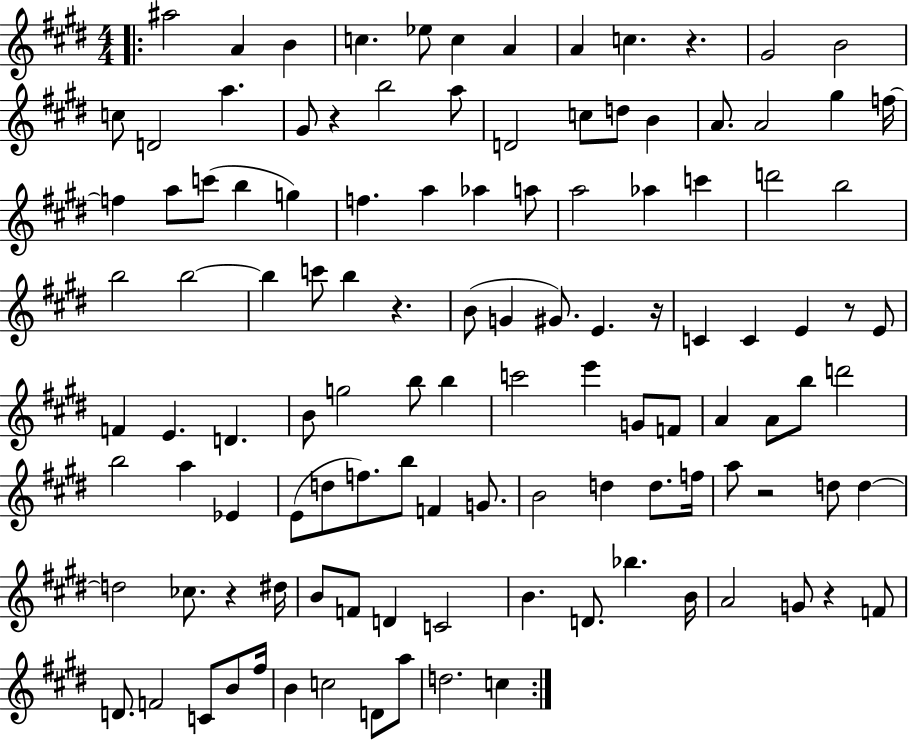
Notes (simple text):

A#5/h A4/q B4/q C5/q. Eb5/e C5/q A4/q A4/q C5/q. R/q. G#4/h B4/h C5/e D4/h A5/q. G#4/e R/q B5/h A5/e D4/h C5/e D5/e B4/q A4/e. A4/h G#5/q F5/s F5/q A5/e C6/e B5/q G5/q F5/q. A5/q Ab5/q A5/e A5/h Ab5/q C6/q D6/h B5/h B5/h B5/h B5/q C6/e B5/q R/q. B4/e G4/q G#4/e. E4/q. R/s C4/q C4/q E4/q R/e E4/e F4/q E4/q. D4/q. B4/e G5/h B5/e B5/q C6/h E6/q G4/e F4/e A4/q A4/e B5/e D6/h B5/h A5/q Eb4/q E4/e D5/e F5/e. B5/e F4/q G4/e. B4/h D5/q D5/e. F5/s A5/e R/h D5/e D5/q D5/h Cb5/e. R/q D#5/s B4/e F4/e D4/q C4/h B4/q. D4/e. Bb5/q. B4/s A4/h G4/e R/q F4/e D4/e. F4/h C4/e B4/e F#5/s B4/q C5/h D4/e A5/e D5/h. C5/q